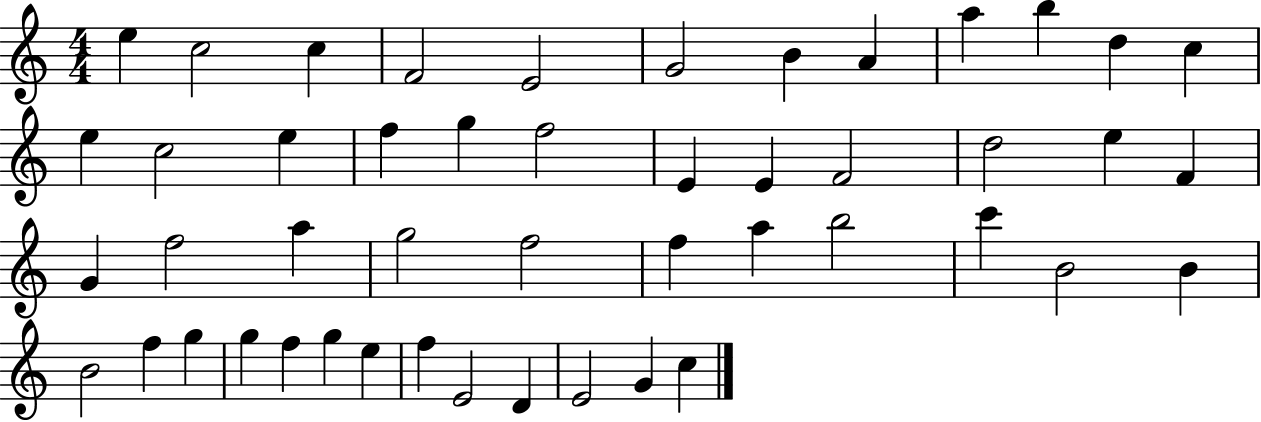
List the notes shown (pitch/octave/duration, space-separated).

E5/q C5/h C5/q F4/h E4/h G4/h B4/q A4/q A5/q B5/q D5/q C5/q E5/q C5/h E5/q F5/q G5/q F5/h E4/q E4/q F4/h D5/h E5/q F4/q G4/q F5/h A5/q G5/h F5/h F5/q A5/q B5/h C6/q B4/h B4/q B4/h F5/q G5/q G5/q F5/q G5/q E5/q F5/q E4/h D4/q E4/h G4/q C5/q